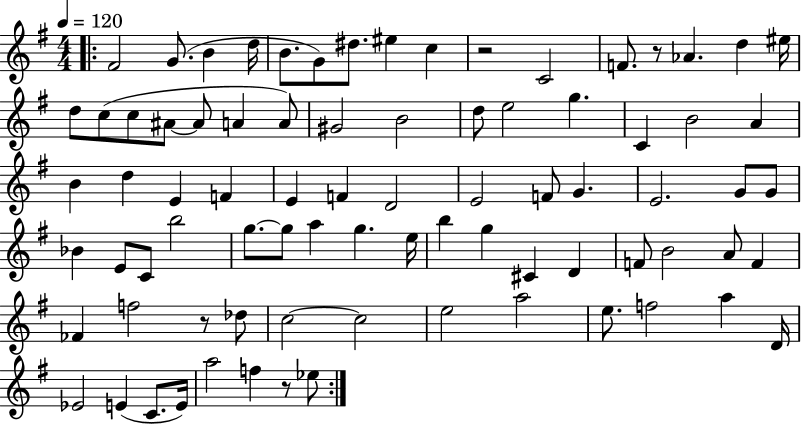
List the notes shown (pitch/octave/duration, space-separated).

F#4/h G4/e. B4/q D5/s B4/e. G4/e D#5/e. E#5/q C5/q R/h C4/h F4/e. R/e Ab4/q. D5/q E#5/s D5/e C5/e C5/e A#4/e A#4/e A4/q A4/e G#4/h B4/h D5/e E5/h G5/q. C4/q B4/h A4/q B4/q D5/q E4/q F4/q E4/q F4/q D4/h E4/h F4/e G4/q. E4/h. G4/e G4/e Bb4/q E4/e C4/e B5/h G5/e. G5/e A5/q G5/q. E5/s B5/q G5/q C#4/q D4/q F4/e B4/h A4/e F4/q Fb4/q F5/h R/e Db5/e C5/h C5/h E5/h A5/h E5/e. F5/h A5/q D4/s Eb4/h E4/q C4/e. E4/s A5/h F5/q R/e Eb5/e